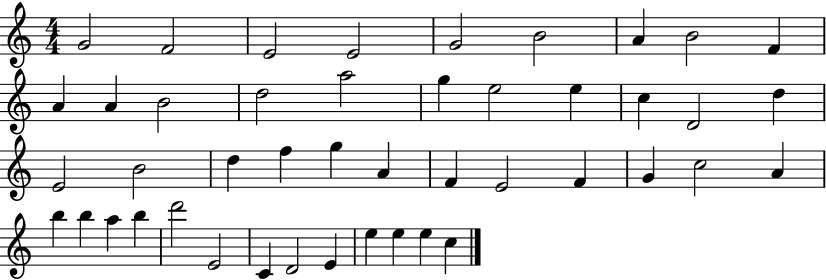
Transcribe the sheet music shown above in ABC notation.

X:1
T:
M:4/4
L:1/8
K:C
G4 F4 | E4 E4 | G4 B4 | A2 B4 F2 |
A2 A2 B4 | d4 a4 | g2 e4 e2 | c2 D4 d2 |
E4 B4 | d2 f2 g2 A2 | F2 E4 F2 | G2 c4 A2 |
b2 b2 a2 b2 | d'4 E4 | C2 D4 E2 | e2 e2 e2 c2 |]